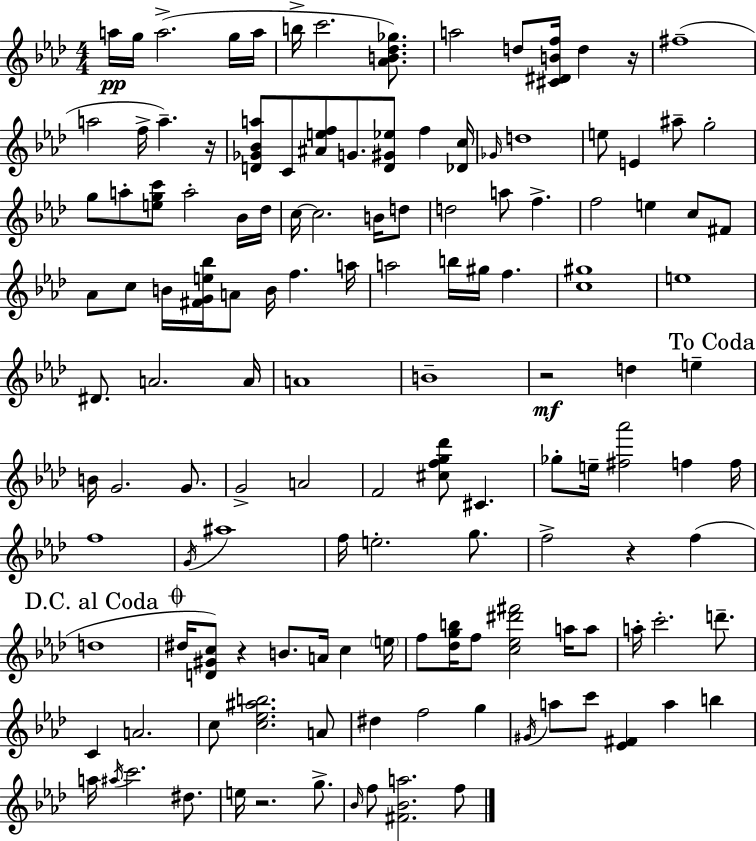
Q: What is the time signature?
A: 4/4